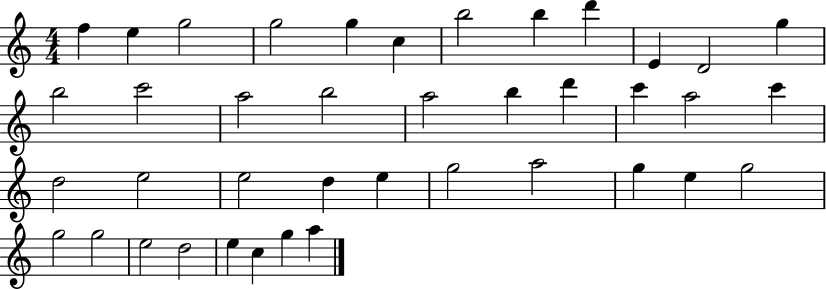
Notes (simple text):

F5/q E5/q G5/h G5/h G5/q C5/q B5/h B5/q D6/q E4/q D4/h G5/q B5/h C6/h A5/h B5/h A5/h B5/q D6/q C6/q A5/h C6/q D5/h E5/h E5/h D5/q E5/q G5/h A5/h G5/q E5/q G5/h G5/h G5/h E5/h D5/h E5/q C5/q G5/q A5/q